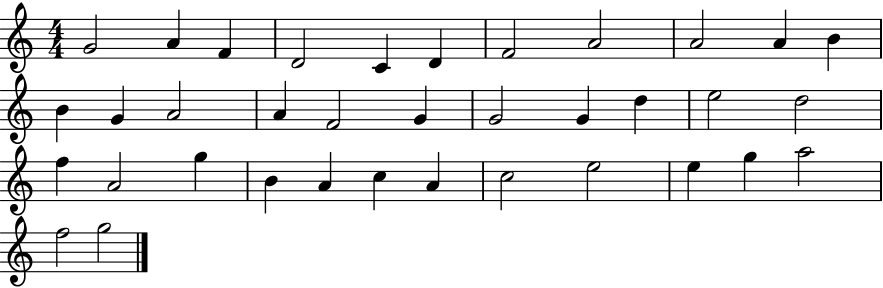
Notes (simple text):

G4/h A4/q F4/q D4/h C4/q D4/q F4/h A4/h A4/h A4/q B4/q B4/q G4/q A4/h A4/q F4/h G4/q G4/h G4/q D5/q E5/h D5/h F5/q A4/h G5/q B4/q A4/q C5/q A4/q C5/h E5/h E5/q G5/q A5/h F5/h G5/h